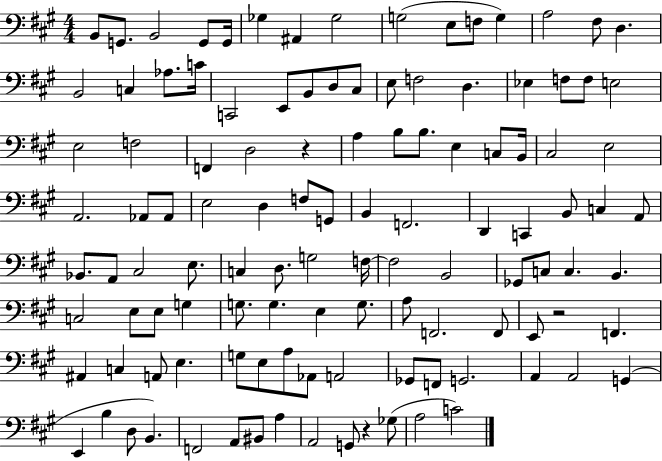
{
  \clef bass
  \numericTimeSignature
  \time 4/4
  \key a \major
  b,8 g,8. b,2 g,8 g,16 | ges4 ais,4 ges2 | g2( e8 f8 g4) | a2 fis8 d4. | \break b,2 c4 aes8. c'16 | c,2 e,8 b,8 d8 cis8 | e8 f2 d4. | ees4 f8 f8 e2 | \break e2 f2 | f,4 d2 r4 | a4 b8 b8. e4 c8 b,16 | cis2 e2 | \break a,2. aes,8 aes,8 | e2 d4 f8 g,8 | b,4 f,2. | d,4 c,4 b,8 c4 a,8 | \break bes,8. a,8 cis2 e8. | c4 d8. g2 f16~ | f2 b,2 | ges,8 c8 c4. b,4. | \break c2 e8 e8 g4 | g8. g4. e4 g8. | a8 f,2. f,8 | e,8 r2 f,4. | \break ais,4 c4 a,8 e4. | g8 e8 a8 aes,8 a,2 | ges,8 f,8 g,2. | a,4 a,2 g,4( | \break e,4 b4 d8 b,4.) | f,2 a,8 bis,8 a4 | a,2 g,8 r4 ges8( | a2 c'2) | \break \bar "|."
}